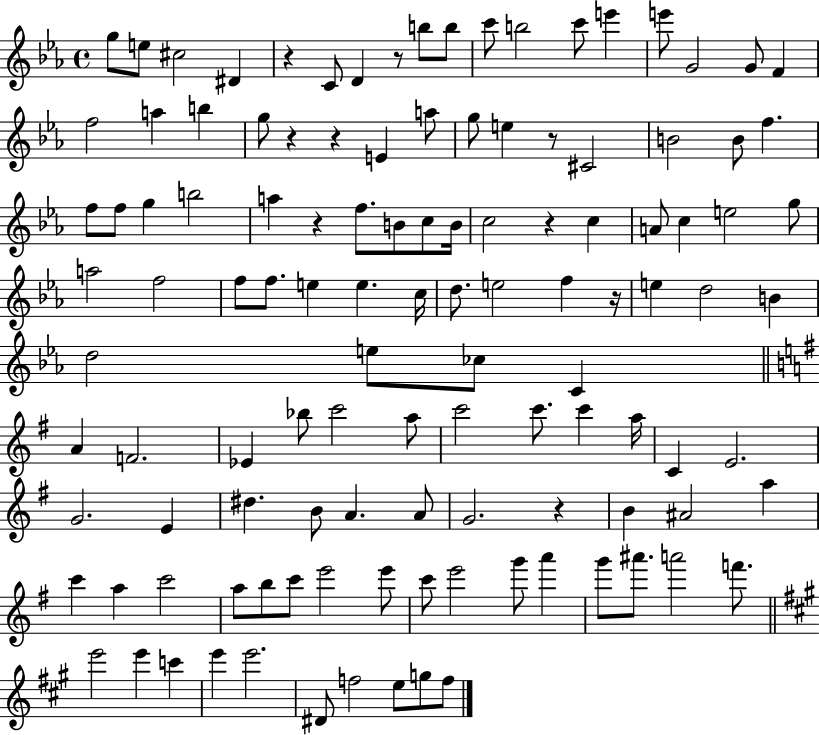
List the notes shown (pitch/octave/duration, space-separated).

G5/e E5/e C#5/h D#4/q R/q C4/e D4/q R/e B5/e B5/e C6/e B5/h C6/e E6/q E6/e G4/h G4/e F4/q F5/h A5/q B5/q G5/e R/q R/q E4/q A5/e G5/e E5/q R/e C#4/h B4/h B4/e F5/q. F5/e F5/e G5/q B5/h A5/q R/q F5/e. B4/e C5/e B4/s C5/h R/q C5/q A4/e C5/q E5/h G5/e A5/h F5/h F5/e F5/e. E5/q E5/q. C5/s D5/e. E5/h F5/q R/s E5/q D5/h B4/q D5/h E5/e Cb5/e C4/q A4/q F4/h. Eb4/q Bb5/e C6/h A5/e C6/h C6/e. C6/q A5/s C4/q E4/h. G4/h. E4/q D#5/q. B4/e A4/q. A4/e G4/h. R/q B4/q A#4/h A5/q C6/q A5/q C6/h A5/e B5/e C6/e E6/h E6/e C6/e E6/h G6/e A6/q G6/e A#6/e. A6/h F6/e. E6/h E6/q C6/q E6/q E6/h. D#4/e F5/h E5/e G5/e F5/e